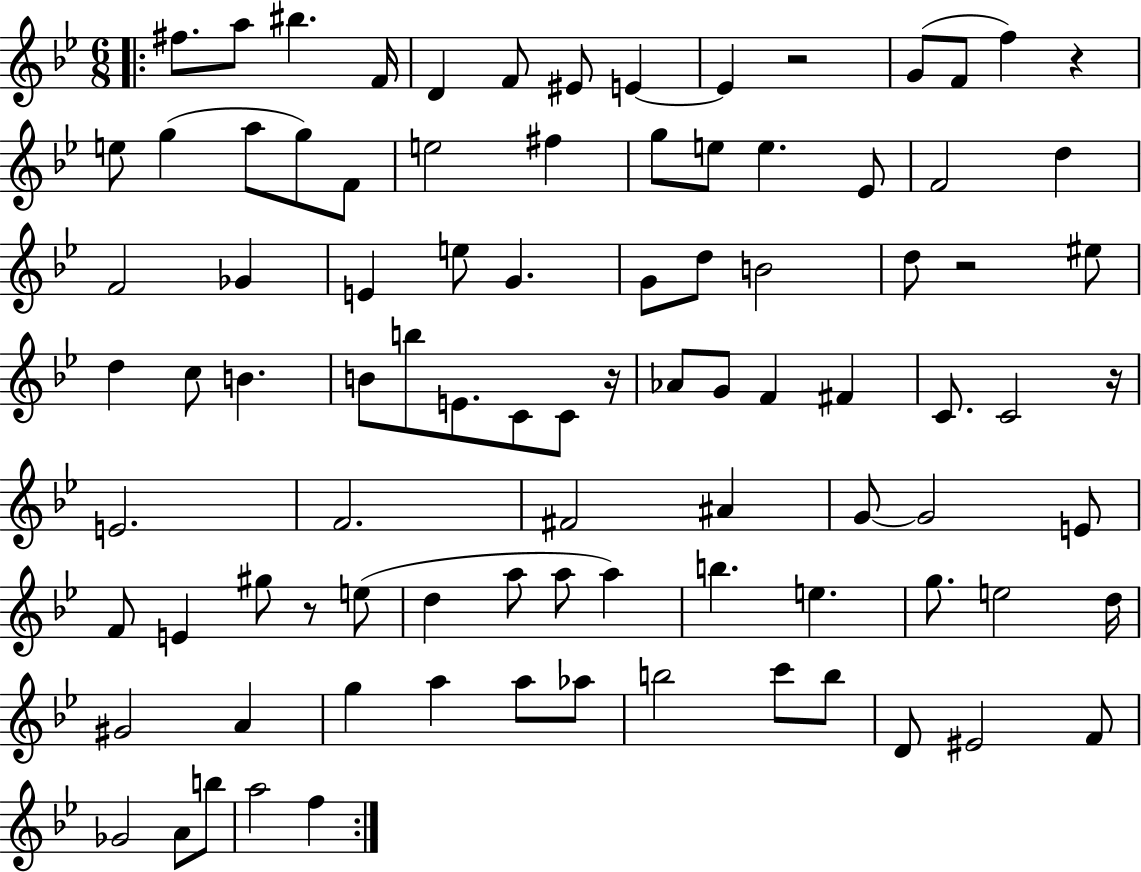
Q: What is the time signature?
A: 6/8